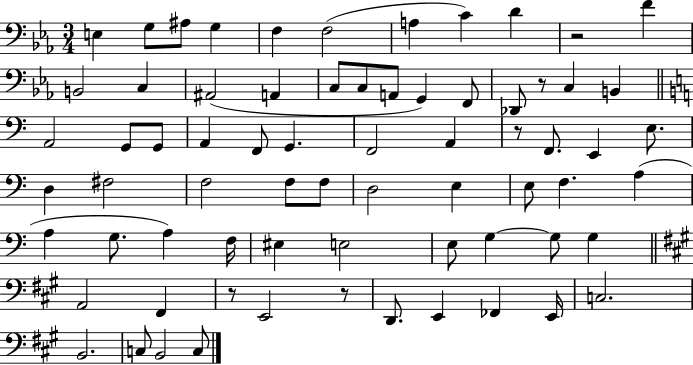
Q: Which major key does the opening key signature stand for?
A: Eb major